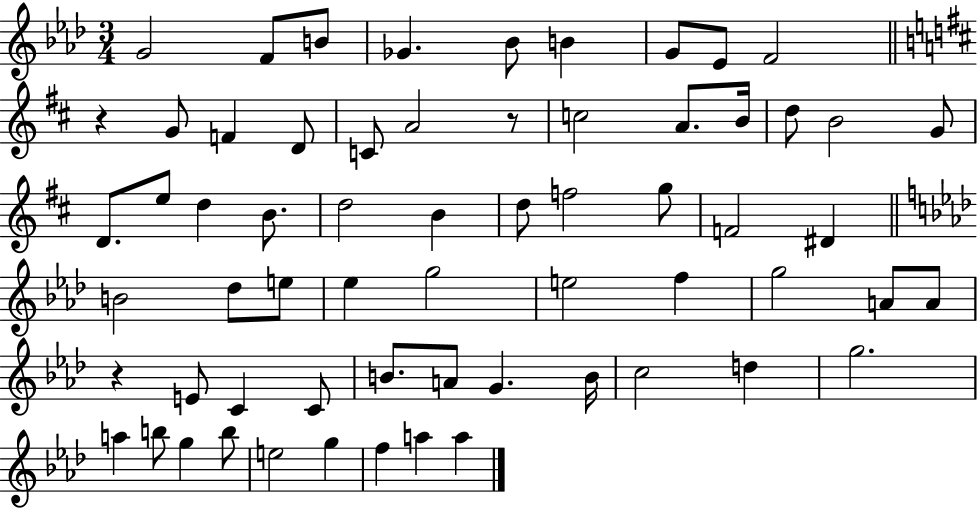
G4/h F4/e B4/e Gb4/q. Bb4/e B4/q G4/e Eb4/e F4/h R/q G4/e F4/q D4/e C4/e A4/h R/e C5/h A4/e. B4/s D5/e B4/h G4/e D4/e. E5/e D5/q B4/e. D5/h B4/q D5/e F5/h G5/e F4/h D#4/q B4/h Db5/e E5/e Eb5/q G5/h E5/h F5/q G5/h A4/e A4/e R/q E4/e C4/q C4/e B4/e. A4/e G4/q. B4/s C5/h D5/q G5/h. A5/q B5/e G5/q B5/e E5/h G5/q F5/q A5/q A5/q